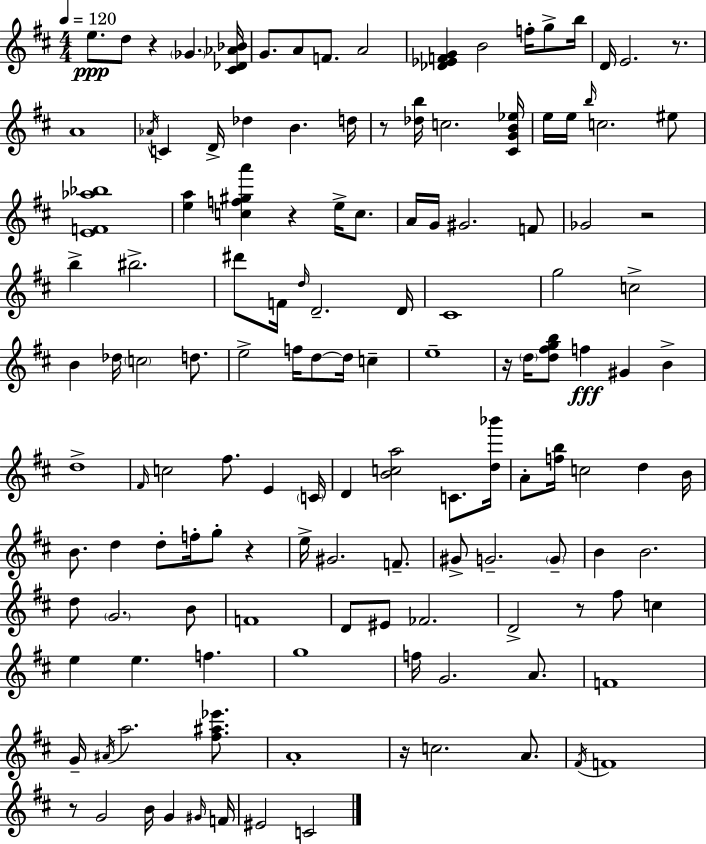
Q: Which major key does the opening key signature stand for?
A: D major